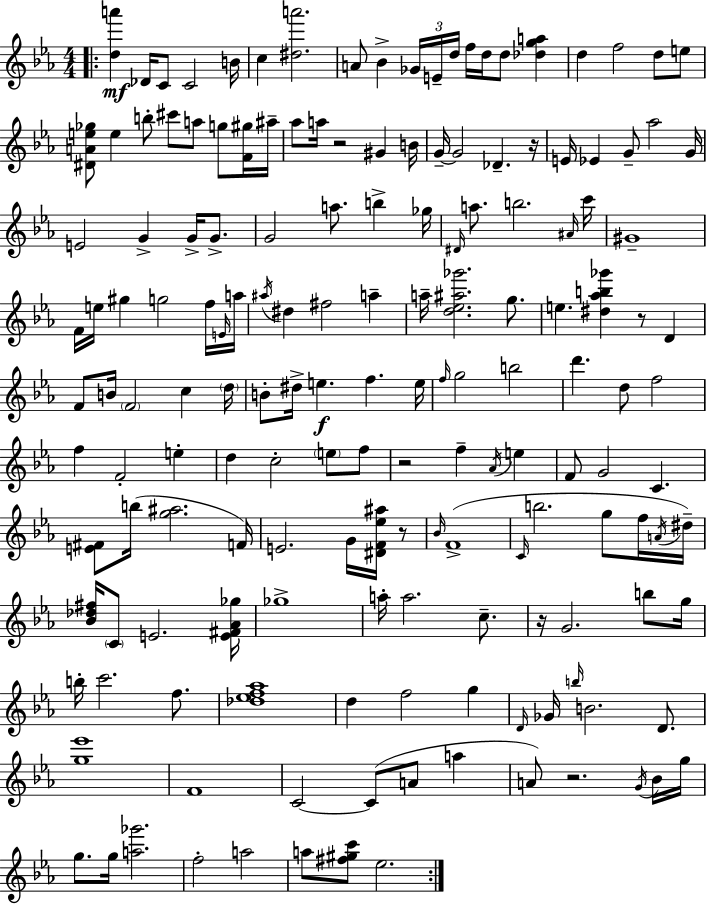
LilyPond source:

{
  \clef treble
  \numericTimeSignature
  \time 4/4
  \key c \minor
  \repeat volta 2 { \bar ".|:" <d'' a'''>4\mf des'16 c'8 c'2 b'16 | c''4 <dis'' a'''>2. | a'8 bes'4-> \tuplet 3/2 { ges'16 e'16-- d''16 } f''16 d''16 d''8 <des'' g'' a''>4 | d''4 f''2 d''8 e''8 | \break <dis' a' e'' ges''>8 e''4 b''8-. cis'''8 a''8 g''8 <f' gis''>16 ais''16-- | aes''8 a''16 r2 gis'4 b'16 | g'16--~ g'2 des'4.-- r16 | e'16 ees'4 g'8-- aes''2 g'16 | \break e'2 g'4-> g'16-> g'8.-> | g'2 a''8. b''4-> ges''16 | \grace { dis'16 } a''8. b''2. \grace { ais'16 } c'''16 | gis'1-- | \break f'16 e''16 gis''4 g''2 f''16 \grace { e'16 } a''16 | \acciaccatura { ais''16 } dis''4 fis''2 a''4-- | a''16-- <d'' ees'' ais'' ges'''>2. g''8. | e''4. <dis'' aes'' b'' ges'''>4 r8 d'4 | \break f'8 b'16 \parenthesize f'2 c''4 \parenthesize d''16 | b'8-. dis''16-> e''4.\f f''4. e''16 | \grace { f''16 } g''2 b''2 | d'''4. d''8 f''2 | \break f''4 f'2-. e''4-. | d''4 c''2-. \parenthesize e''8 f''8 | r2 f''4-- \acciaccatura { aes'16 } e''4 | f'8 g'2 c'4. | \break <e' fis'>8 b''16( <g'' ais''>2. f'16) | e'2. g'16 <dis' f' ees'' ais''>16 r8 | \grace { bes'16 } f'1->( | \grace { c'16 } b''2. g''8 f''16 \acciaccatura { a'16 }) dis''16-- | \break <bes' des'' fis''>16 \parenthesize c'8 e'2. <e' fis' aes' ges''>16 | ges''1-> | a''16-. a''2. c''8.-- | r16 g'2. b''8 g''16 | \break b''16-. c'''2. f''8. | <des'' ees'' f'' aes''>1 | d''4 f''2 g''4 | \grace { d'16 } ges'16 \grace { b''16 } b'2. d'8. | \break <g'' ees'''>1 | f'1 | c'2~ c'8( a'8 a''4 | a'8) r2. \acciaccatura { g'16 } bes'16 g''16 | \break g''8. g''16 <a'' ges'''>2. | f''2-. a''2 | a''8 <fis'' gis'' c'''>8 ees''2. | }
}